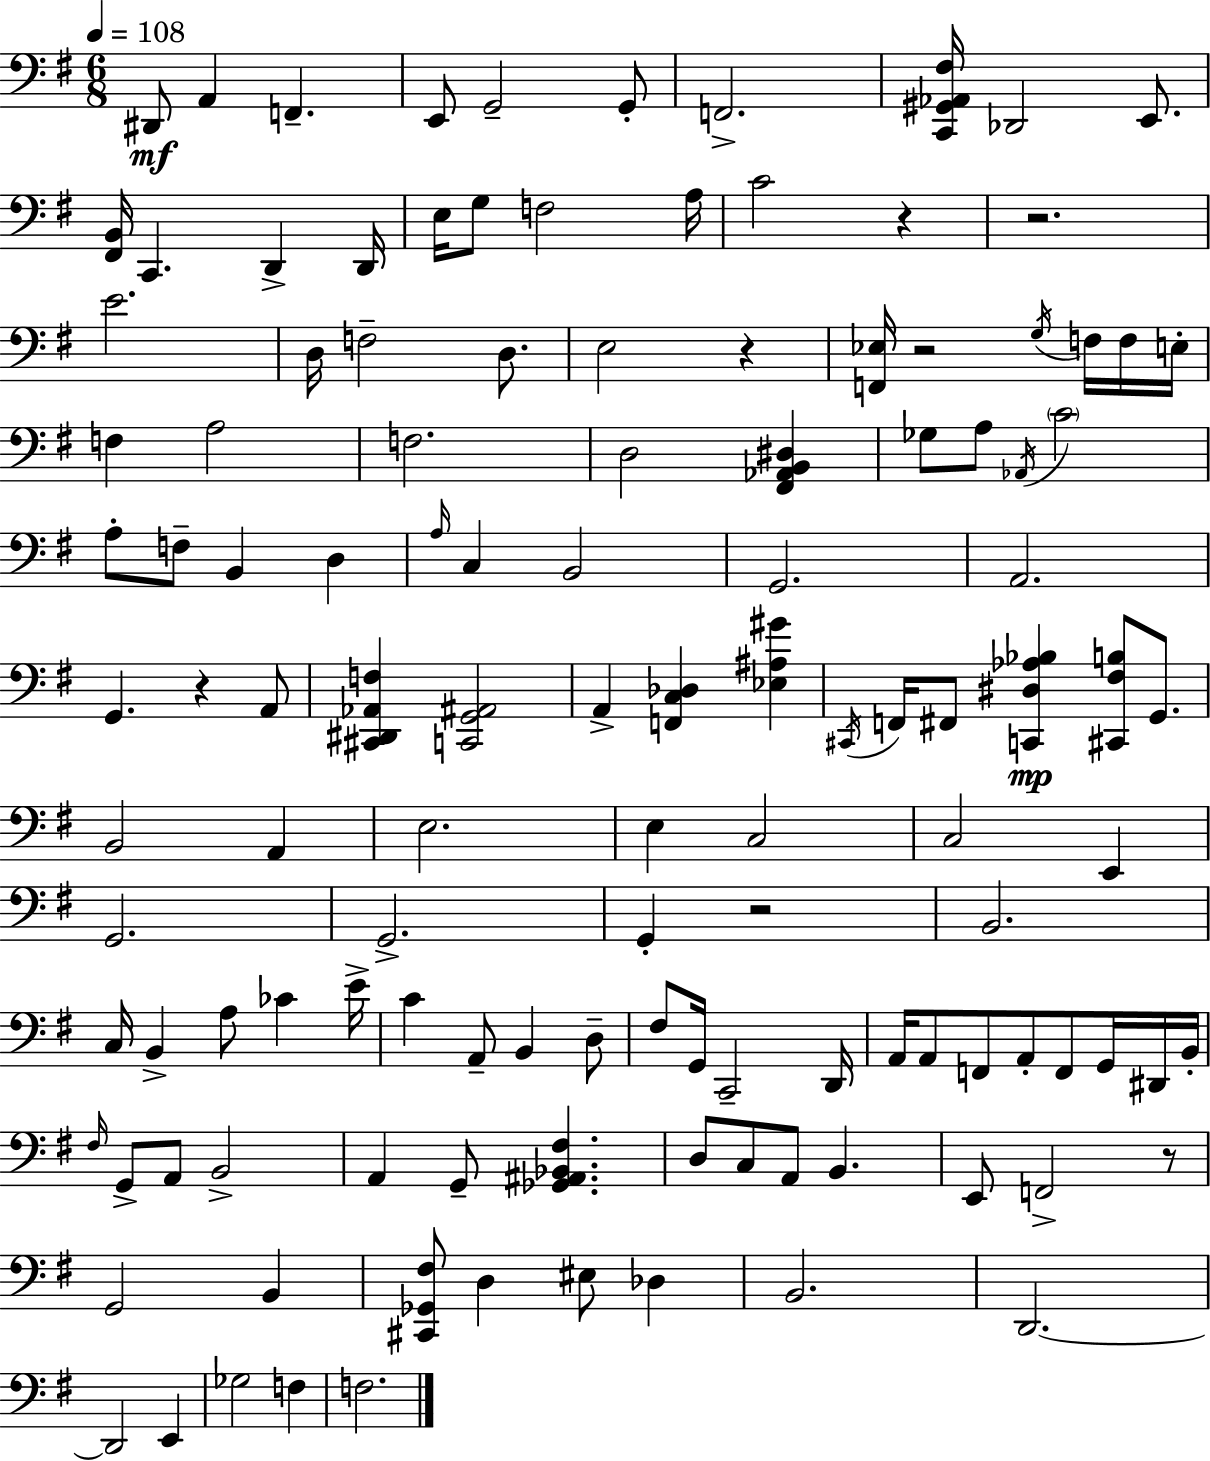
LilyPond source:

{
  \clef bass
  \numericTimeSignature
  \time 6/8
  \key g \major
  \tempo 4 = 108
  dis,8\mf a,4 f,4.-- | e,8 g,2-- g,8-. | f,2.-> | <c, gis, aes, fis>16 des,2 e,8. | \break <fis, b,>16 c,4. d,4-> d,16 | e16 g8 f2 a16 | c'2 r4 | r2. | \break e'2. | d16 f2-- d8. | e2 r4 | <f, ees>16 r2 \acciaccatura { g16 } f16 f16 e16-. | \break f4 a2 | f2. | d2 <fis, aes, b, dis>4 | ges8 a8 \acciaccatura { aes,16 } \parenthesize c'2 | \break a8-. f8-- b,4 d4 | \grace { a16 } c4 b,2 | g,2. | a,2. | \break g,4. r4 a,8 | <cis, dis, aes, f>4 <c, g, ais,>2 | a,4-> <f, c des>4 <ees ais gis'>4 | \acciaccatura { cis,16 } f,16 fis,8 <c, dis aes bes>4\mp <cis, fis b>8 g,8. | \break b,2 a,4 | e2. | e4 c2 | c2 e,4 | \break g,2. | g,2.-> | g,4-. r2 | b,2. | \break c16 b,4-> a8 ces'4 e'16-> | c'4 a,8-- b,4 d8-- | fis8 g,16 c,2-- d,16 | a,16 a,8 f,8 a,8-. f,8 g,16 dis,16 b,16-. | \break \grace { fis16 } g,8-> a,8 b,2-> | a,4 g,8-- <ges, ais, bes, fis>4. | d8 c8 a,8 b,4. | e,8 f,2-> r8 | \break g,2 b,4 | <cis, ges, fis>8 d4 eis8 des4 | b,2. | d,2.~ | \break d,2 e,4 | ges2 f4 | f2. | \bar "|."
}